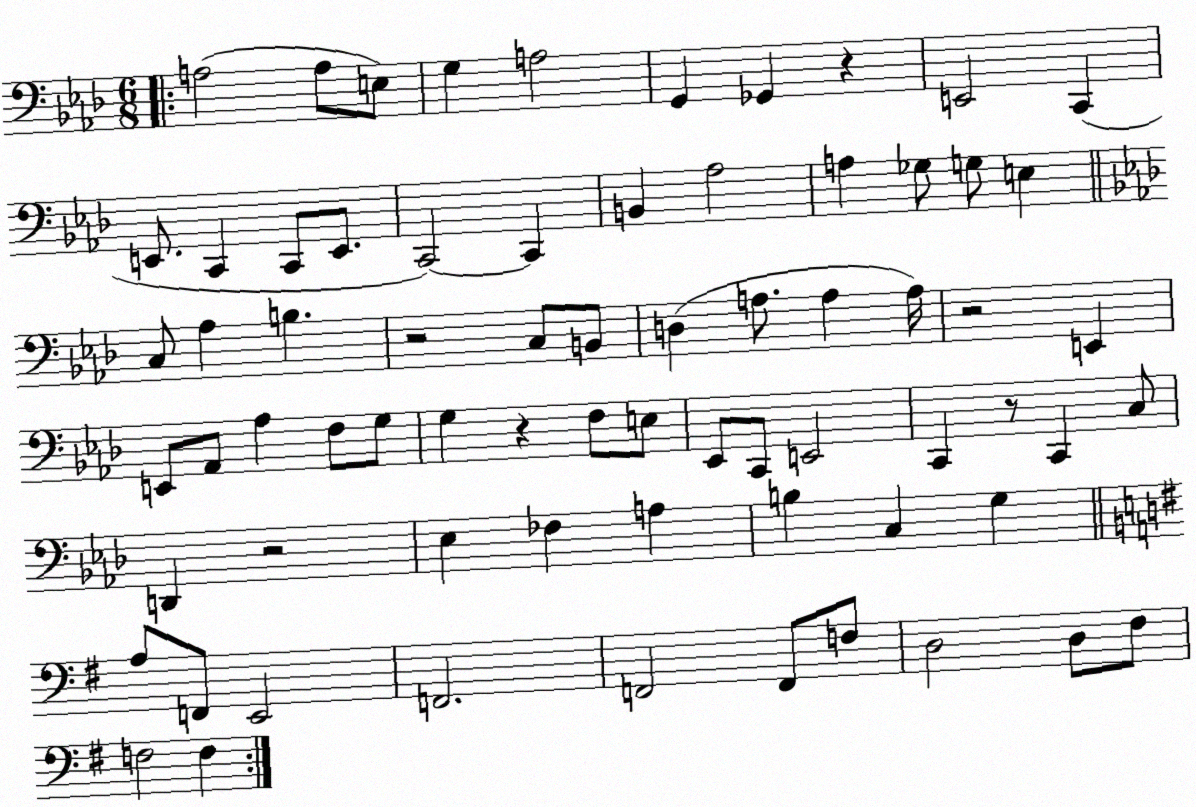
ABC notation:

X:1
T:
M:6/8
L:1/8
K:Ab clef=bass
|: (=A,4 =A, =E,) | G,2 =A,4 | G,,2 _G,,2 z2 | =E,,4 (C,,2 |
=E,,3/2 C,,2 C,, =E,,3/2 | C,,4-) C,,2 | =B,,2 A,4 | =A,2 _G, =G, =E,2 ||
K:Ab clef=bass
C, A,2 =B,3 | z4 C, =B,, | (=D,2 =A,3/2 =A,2 =A,/2) | z4 =E,,2 |
=E,, A,, A,2 F, G, | G,2 z2 F, =E, | E,, C,, =E,,4 | C,,2 z C,,2 C, |
=D,,2 z4 | E,2 _F,2 =A,2 | =B,2 C,2 G,2 ||
K:G clef=bass
A, =F,, E,,4 | =F,,6 | =F,,4 =F,, =F, | D,4 D, F, |
=F,4 =F,2 :|